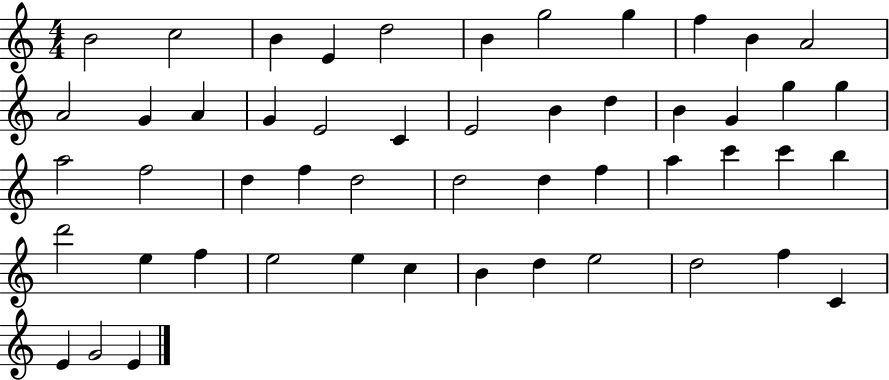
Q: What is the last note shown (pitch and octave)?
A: E4